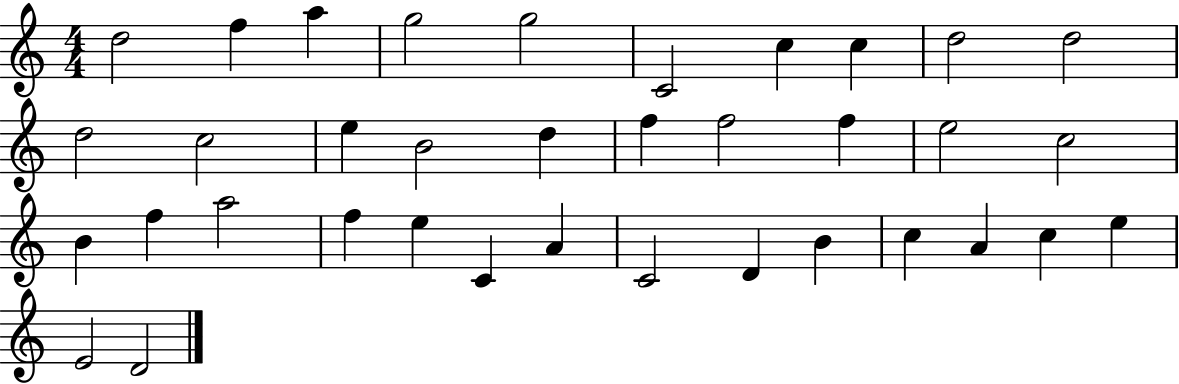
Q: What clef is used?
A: treble